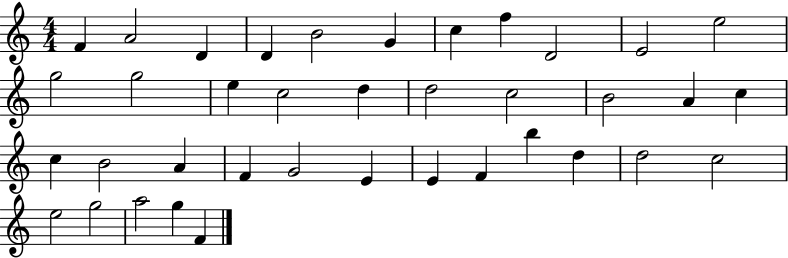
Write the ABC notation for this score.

X:1
T:
M:4/4
L:1/8
K:C
F2 A4 D2 | D2 B4 G2 | c2 f2 D4 | E4 e4 |
g4 g4 | e2 c4 d2 | d4 c4 | B4 A2 c2 |
c2 B4 A2 | F2 G4 E2 | E2 F2 b2 d2 | d4 c4 |
e4 g4 | a4 g2 F2 |]